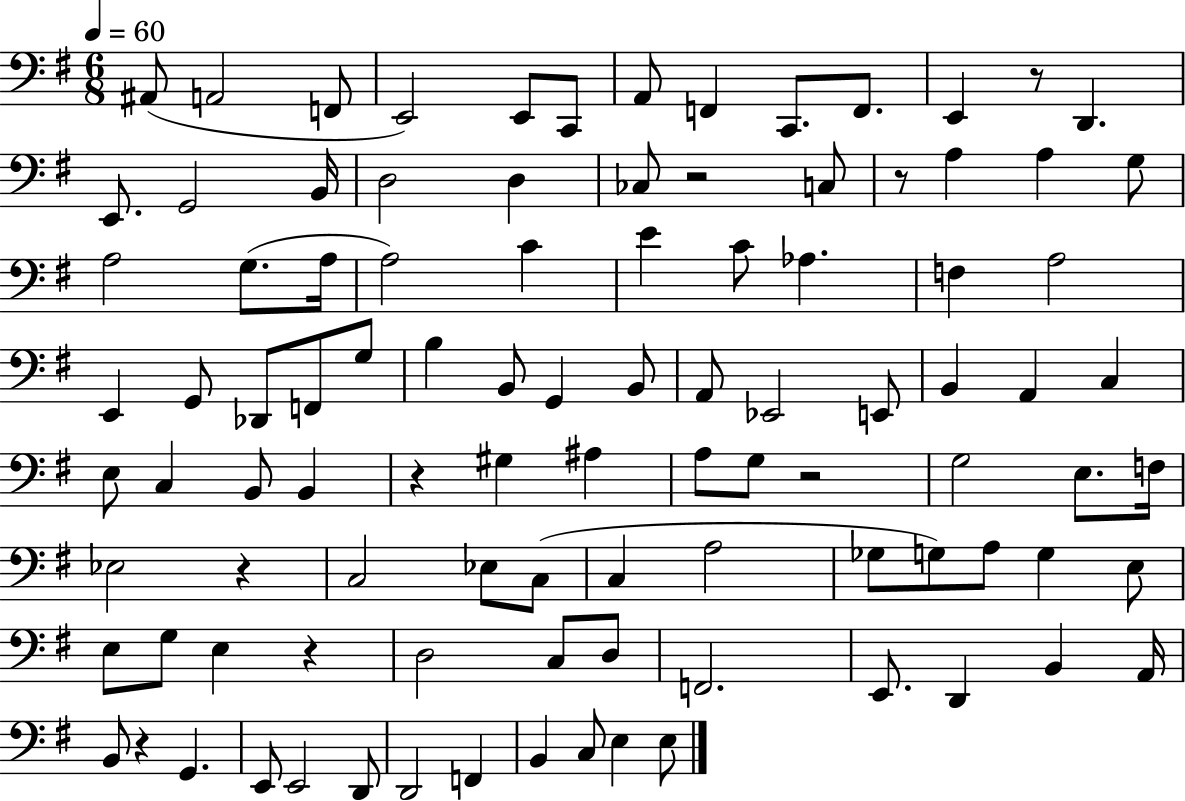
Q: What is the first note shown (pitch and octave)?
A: A#2